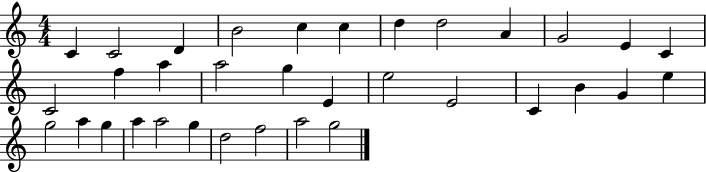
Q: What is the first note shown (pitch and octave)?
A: C4